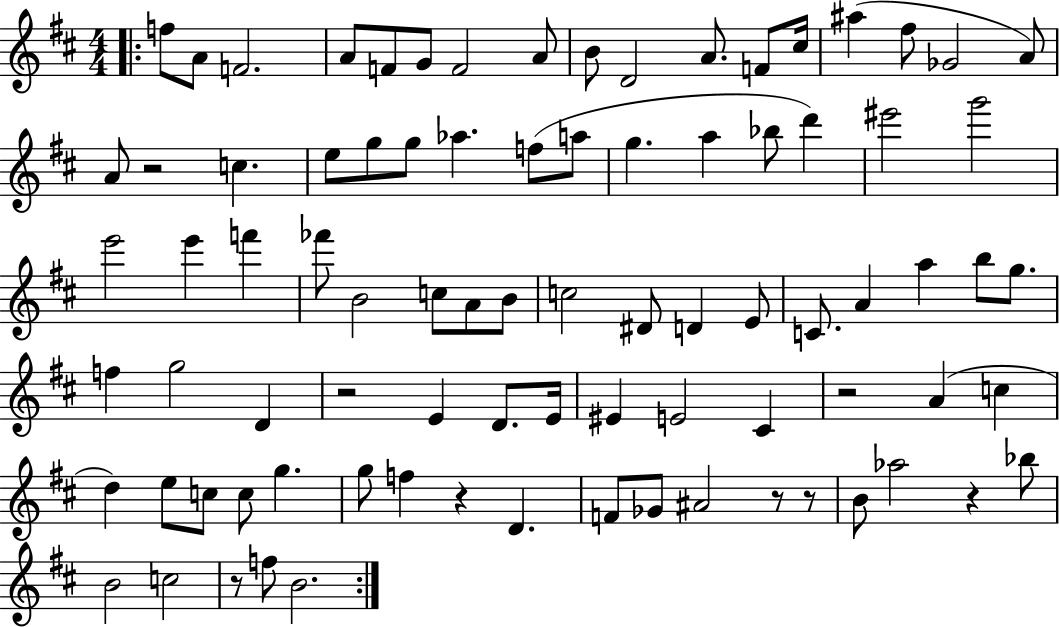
{
  \clef treble
  \numericTimeSignature
  \time 4/4
  \key d \major
  \repeat volta 2 { \bar ".|:" f''8 a'8 f'2. | a'8 f'8 g'8 f'2 a'8 | b'8 d'2 a'8. f'8 cis''16 | ais''4( fis''8 ges'2 a'8) | \break a'8 r2 c''4. | e''8 g''8 g''8 aes''4. f''8( a''8 | g''4. a''4 bes''8 d'''4) | eis'''2 g'''2 | \break e'''2 e'''4 f'''4 | fes'''8 b'2 c''8 a'8 b'8 | c''2 dis'8 d'4 e'8 | c'8. a'4 a''4 b''8 g''8. | \break f''4 g''2 d'4 | r2 e'4 d'8. e'16 | eis'4 e'2 cis'4 | r2 a'4( c''4 | \break d''4) e''8 c''8 c''8 g''4. | g''8 f''4 r4 d'4. | f'8 ges'8 ais'2 r8 r8 | b'8 aes''2 r4 bes''8 | \break b'2 c''2 | r8 f''8 b'2. | }
}